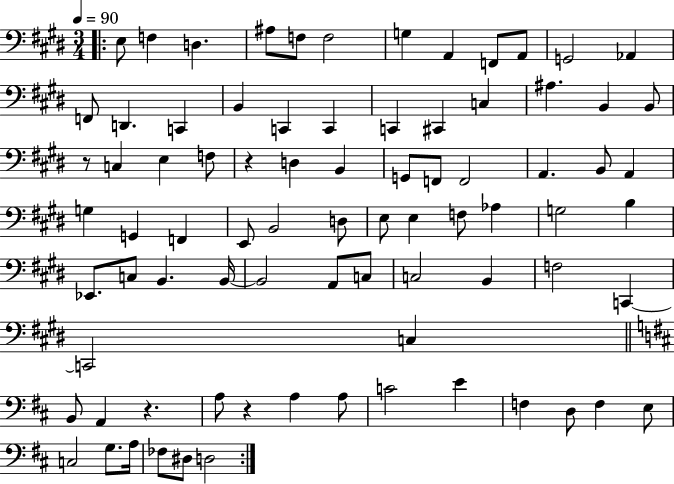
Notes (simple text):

E3/e F3/q D3/q. A#3/e F3/e F3/h G3/q A2/q F2/e A2/e G2/h Ab2/q F2/e D2/q. C2/q B2/q C2/q C2/q C2/q C#2/q C3/q A#3/q. B2/q B2/e R/e C3/q E3/q F3/e R/q D3/q B2/q G2/e F2/e F2/h A2/q. B2/e A2/q G3/q G2/q F2/q E2/e B2/h D3/e E3/e E3/q F3/e Ab3/q G3/h B3/q Eb2/e. C3/e B2/q. B2/s B2/h A2/e C3/e C3/h B2/q F3/h C2/q C2/h C3/q B2/e A2/q R/q. A3/e R/q A3/q A3/e C4/h E4/q F3/q D3/e F3/q E3/e C3/h G3/e. A3/s Fb3/e D#3/e D3/h